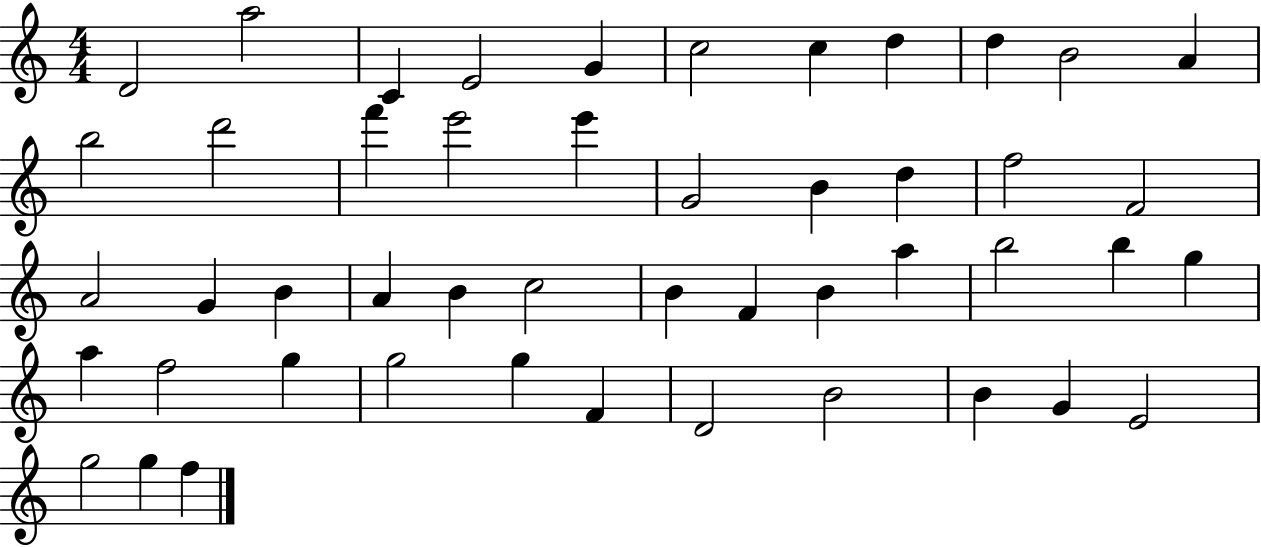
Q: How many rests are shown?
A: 0